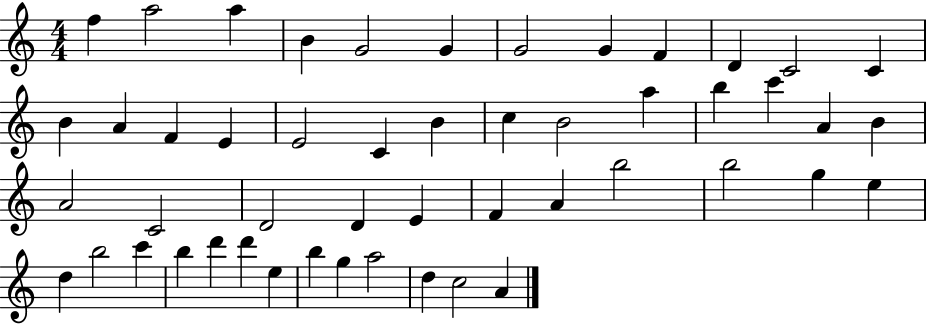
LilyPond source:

{
  \clef treble
  \numericTimeSignature
  \time 4/4
  \key c \major
  f''4 a''2 a''4 | b'4 g'2 g'4 | g'2 g'4 f'4 | d'4 c'2 c'4 | \break b'4 a'4 f'4 e'4 | e'2 c'4 b'4 | c''4 b'2 a''4 | b''4 c'''4 a'4 b'4 | \break a'2 c'2 | d'2 d'4 e'4 | f'4 a'4 b''2 | b''2 g''4 e''4 | \break d''4 b''2 c'''4 | b''4 d'''4 d'''4 e''4 | b''4 g''4 a''2 | d''4 c''2 a'4 | \break \bar "|."
}